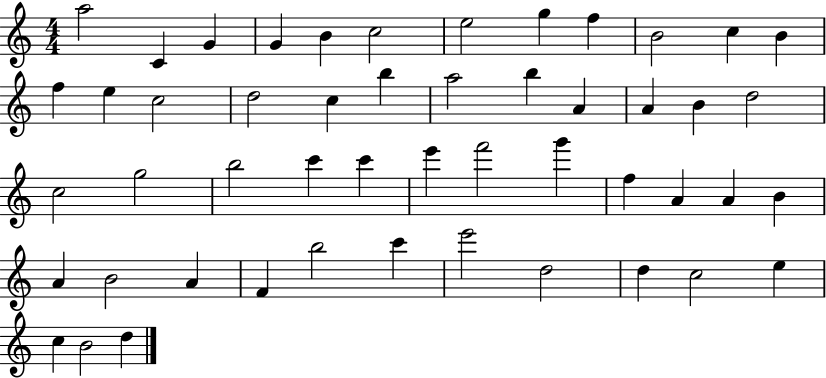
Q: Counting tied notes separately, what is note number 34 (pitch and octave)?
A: A4